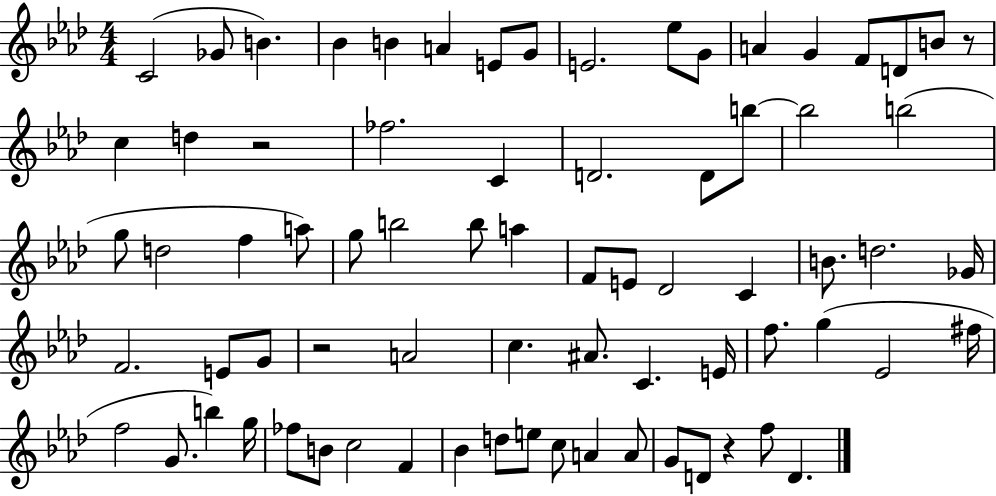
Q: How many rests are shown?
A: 4